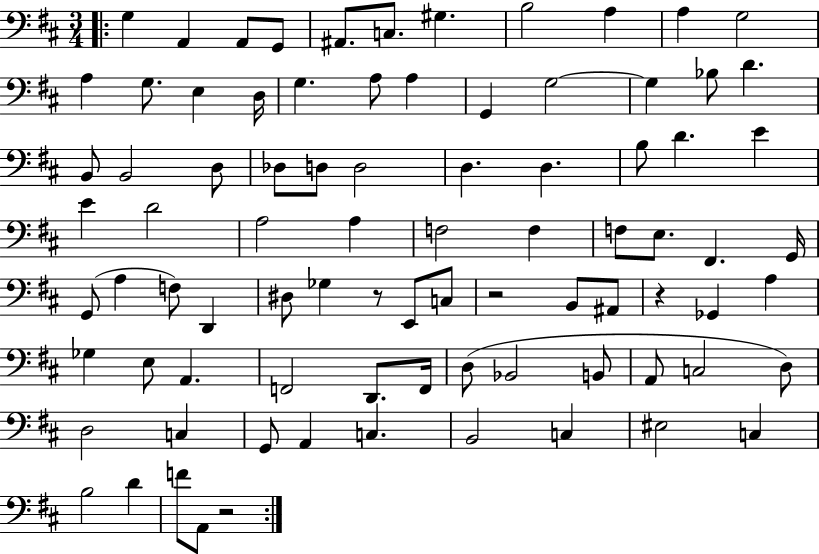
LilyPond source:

{
  \clef bass
  \numericTimeSignature
  \time 3/4
  \key d \major
  \repeat volta 2 { \bar ".|:" g4 a,4 a,8 g,8 | ais,8. c8. gis4. | b2 a4 | a4 g2 | \break a4 g8. e4 d16 | g4. a8 a4 | g,4 g2~ | g4 bes8 d'4. | \break b,8 b,2 d8 | des8 d8 d2 | d4. d4. | b8 d'4. e'4 | \break e'4 d'2 | a2 a4 | f2 f4 | f8 e8. fis,4. g,16 | \break g,8( a4 f8) d,4 | dis8 ges4 r8 e,8 c8 | r2 b,8 ais,8 | r4 ges,4 a4 | \break ges4 e8 a,4. | f,2 d,8. f,16 | d8( bes,2 b,8 | a,8 c2 d8) | \break d2 c4 | g,8 a,4 c4. | b,2 c4 | eis2 c4 | \break b2 d'4 | f'8 a,8 r2 | }
}